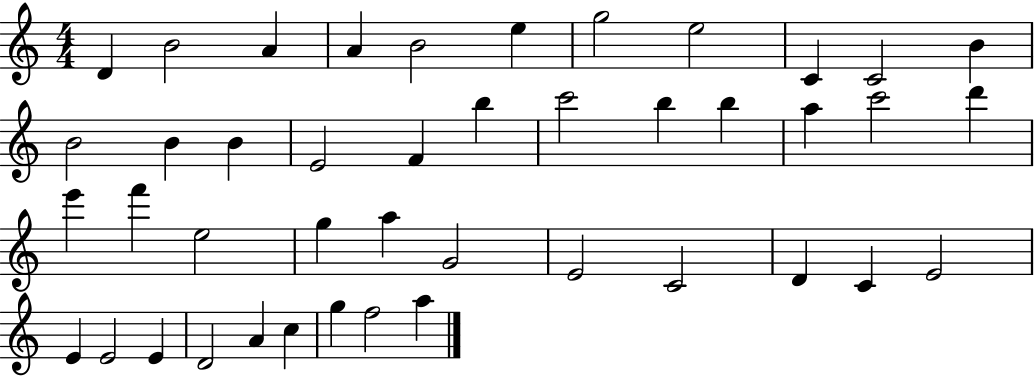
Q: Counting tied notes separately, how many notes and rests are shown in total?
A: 43